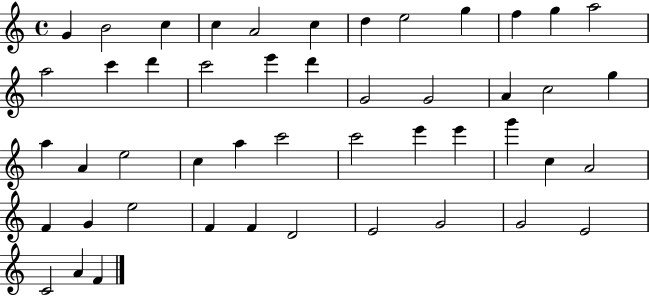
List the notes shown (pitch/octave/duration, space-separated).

G4/q B4/h C5/q C5/q A4/h C5/q D5/q E5/h G5/q F5/q G5/q A5/h A5/h C6/q D6/q C6/h E6/q D6/q G4/h G4/h A4/q C5/h G5/q A5/q A4/q E5/h C5/q A5/q C6/h C6/h E6/q E6/q G6/q C5/q A4/h F4/q G4/q E5/h F4/q F4/q D4/h E4/h G4/h G4/h E4/h C4/h A4/q F4/q